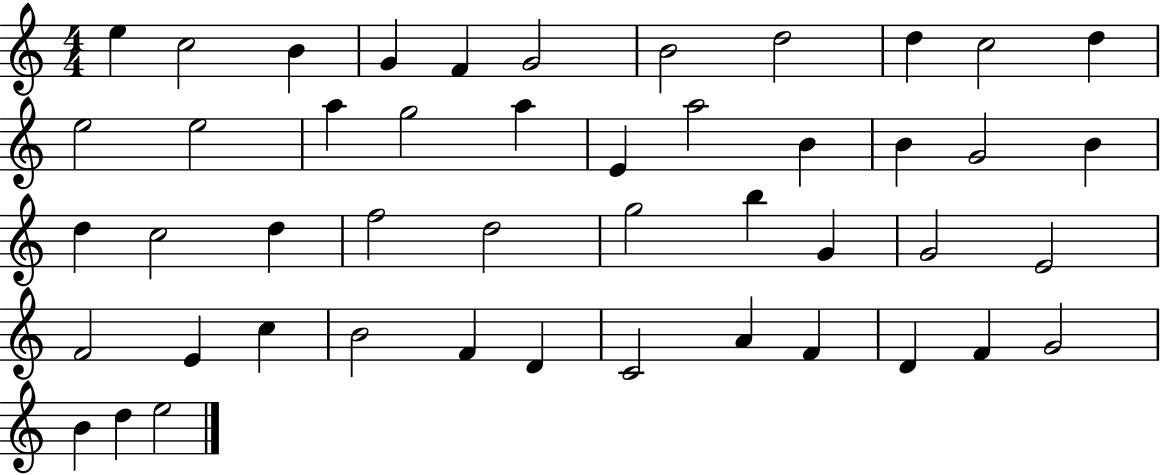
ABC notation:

X:1
T:
M:4/4
L:1/8
K:C
e2 c4 B2 | G2 F2 G4 | B4 d4 | d2 c4 d2 |
e4 e4 | a2 g4 a2 | E2 a4 B2 | B2 G4 B2 |
d2 c4 d2 | f4 d4 | g4 b2 G2 | G4 E4 |
F4 E2 c2 | B4 F2 D2 | C4 A2 F2 | D2 F2 G4 |
B2 d2 e4 |]